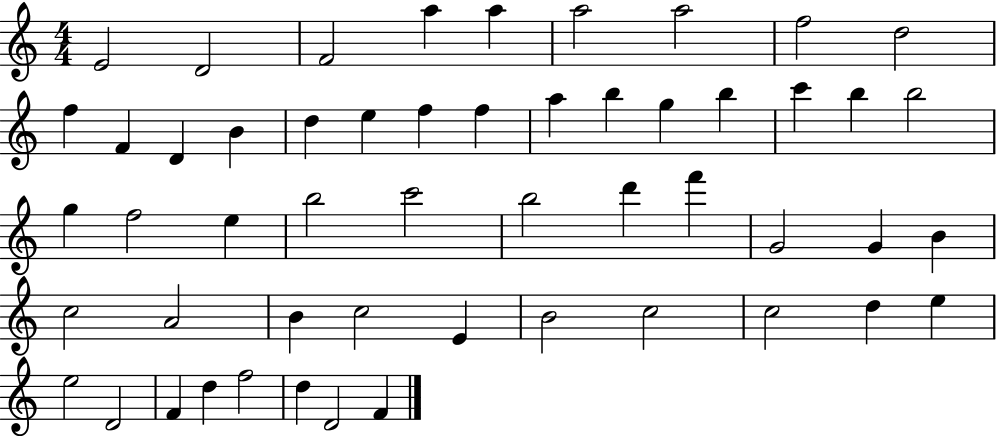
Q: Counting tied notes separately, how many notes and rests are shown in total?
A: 53